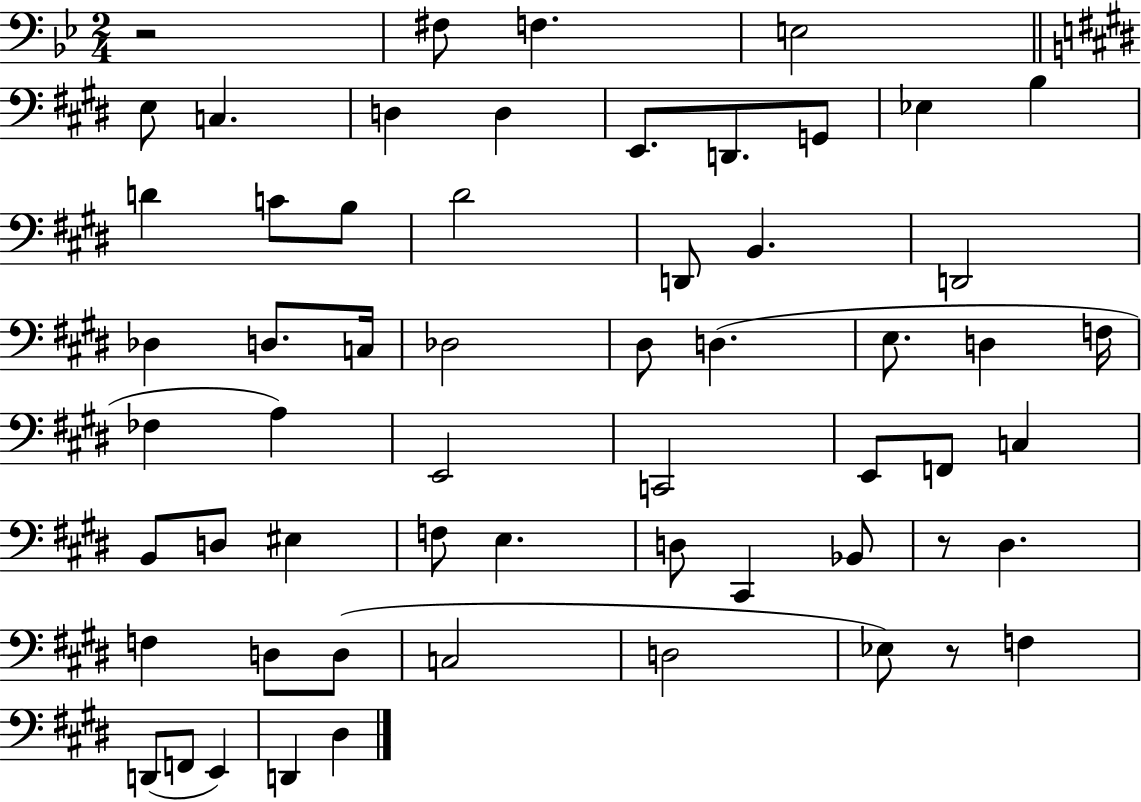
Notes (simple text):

R/h F#3/e F3/q. E3/h E3/e C3/q. D3/q D3/q E2/e. D2/e. G2/e Eb3/q B3/q D4/q C4/e B3/e D#4/h D2/e B2/q. D2/h Db3/q D3/e. C3/s Db3/h D#3/e D3/q. E3/e. D3/q F3/s Fb3/q A3/q E2/h C2/h E2/e F2/e C3/q B2/e D3/e E#3/q F3/e E3/q. D3/e C#2/q Bb2/e R/e D#3/q. F3/q D3/e D3/e C3/h D3/h Eb3/e R/e F3/q D2/e F2/e E2/q D2/q D#3/q